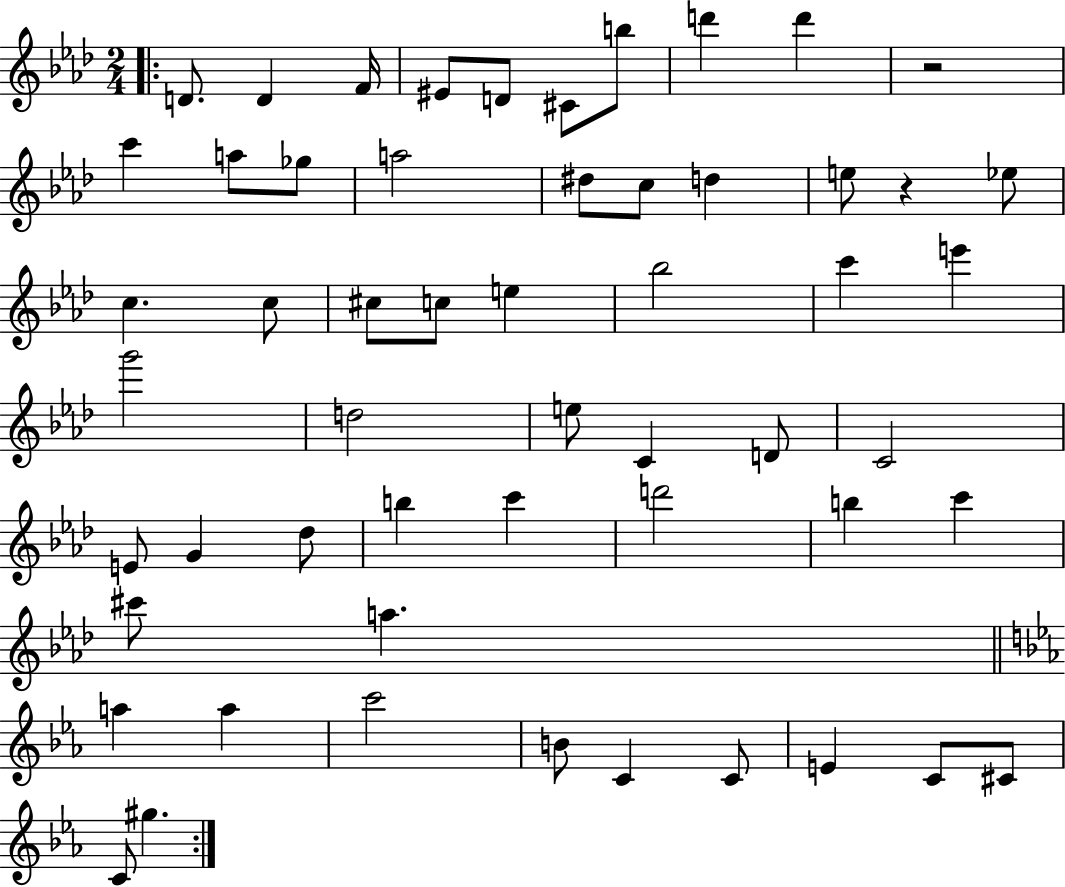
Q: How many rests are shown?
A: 2